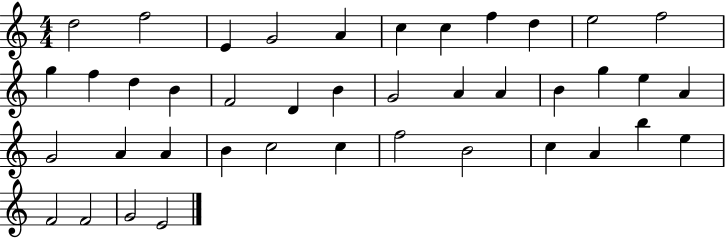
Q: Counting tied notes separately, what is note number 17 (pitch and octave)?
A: D4